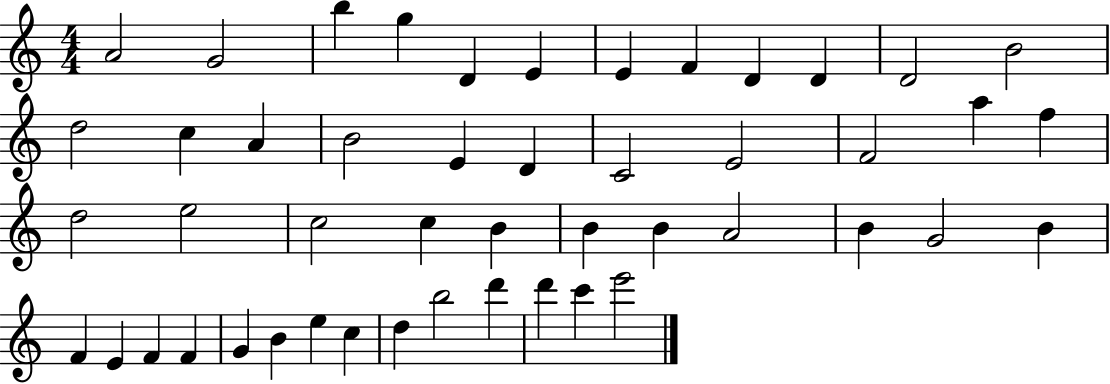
A4/h G4/h B5/q G5/q D4/q E4/q E4/q F4/q D4/q D4/q D4/h B4/h D5/h C5/q A4/q B4/h E4/q D4/q C4/h E4/h F4/h A5/q F5/q D5/h E5/h C5/h C5/q B4/q B4/q B4/q A4/h B4/q G4/h B4/q F4/q E4/q F4/q F4/q G4/q B4/q E5/q C5/q D5/q B5/h D6/q D6/q C6/q E6/h